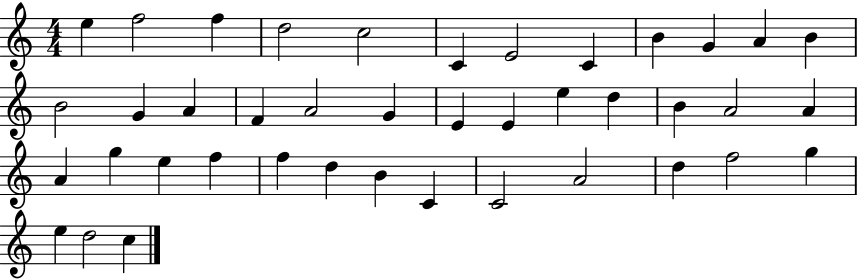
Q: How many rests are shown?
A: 0